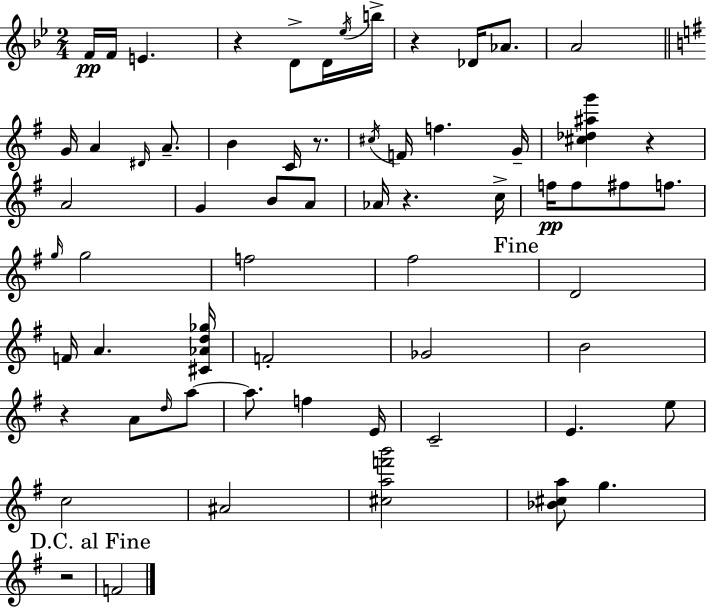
{
  \clef treble
  \numericTimeSignature
  \time 2/4
  \key g \minor
  f'16\pp f'16 e'4. | r4 d'8-> d'16 \acciaccatura { ees''16 } b''16-> | r4 des'16 aes'8. | a'2 | \break \bar "||" \break \key g \major g'16 a'4 \grace { dis'16 } a'8.-- | b'4 c'16 r8. | \acciaccatura { cis''16 } f'16 f''4. g'16-- | <cis'' des'' ais'' g'''>4 r4 | \break a'2 | g'4 b'8 a'8 | aes'16 r4. c''16-> | f''16\pp f''8 fis''8 f''8. | \break \grace { g''16 } g''2 | f''2 | fis''2 | \once \override Score.RehearsalMark.break-visibility = #begin-of-line-invisible \once \override Score.RehearsalMark.self-alignment-X = #RIGHT \mark "Fine" d'2 | \break f'16 a'4. <cis' aes' d'' ges''>16 | f'2-. | ges'2 | b'2 | \break r4 a'8 \grace { d''16 } a''8~ | a''8. f''4 e'16 | c'2-- | e'4. e''8 | \break c''2 | ais'2 | <cis'' a'' f''' b'''>2 | <bes' cis'' a''>8 g''4. | \break r2 | f'2 | \once \override Score.RehearsalMark.break-visibility = #begin-of-line-invisible \once \override Score.RehearsalMark.self-alignment-X = #RIGHT \mark "D.C. al Fine" \bar "|."
}